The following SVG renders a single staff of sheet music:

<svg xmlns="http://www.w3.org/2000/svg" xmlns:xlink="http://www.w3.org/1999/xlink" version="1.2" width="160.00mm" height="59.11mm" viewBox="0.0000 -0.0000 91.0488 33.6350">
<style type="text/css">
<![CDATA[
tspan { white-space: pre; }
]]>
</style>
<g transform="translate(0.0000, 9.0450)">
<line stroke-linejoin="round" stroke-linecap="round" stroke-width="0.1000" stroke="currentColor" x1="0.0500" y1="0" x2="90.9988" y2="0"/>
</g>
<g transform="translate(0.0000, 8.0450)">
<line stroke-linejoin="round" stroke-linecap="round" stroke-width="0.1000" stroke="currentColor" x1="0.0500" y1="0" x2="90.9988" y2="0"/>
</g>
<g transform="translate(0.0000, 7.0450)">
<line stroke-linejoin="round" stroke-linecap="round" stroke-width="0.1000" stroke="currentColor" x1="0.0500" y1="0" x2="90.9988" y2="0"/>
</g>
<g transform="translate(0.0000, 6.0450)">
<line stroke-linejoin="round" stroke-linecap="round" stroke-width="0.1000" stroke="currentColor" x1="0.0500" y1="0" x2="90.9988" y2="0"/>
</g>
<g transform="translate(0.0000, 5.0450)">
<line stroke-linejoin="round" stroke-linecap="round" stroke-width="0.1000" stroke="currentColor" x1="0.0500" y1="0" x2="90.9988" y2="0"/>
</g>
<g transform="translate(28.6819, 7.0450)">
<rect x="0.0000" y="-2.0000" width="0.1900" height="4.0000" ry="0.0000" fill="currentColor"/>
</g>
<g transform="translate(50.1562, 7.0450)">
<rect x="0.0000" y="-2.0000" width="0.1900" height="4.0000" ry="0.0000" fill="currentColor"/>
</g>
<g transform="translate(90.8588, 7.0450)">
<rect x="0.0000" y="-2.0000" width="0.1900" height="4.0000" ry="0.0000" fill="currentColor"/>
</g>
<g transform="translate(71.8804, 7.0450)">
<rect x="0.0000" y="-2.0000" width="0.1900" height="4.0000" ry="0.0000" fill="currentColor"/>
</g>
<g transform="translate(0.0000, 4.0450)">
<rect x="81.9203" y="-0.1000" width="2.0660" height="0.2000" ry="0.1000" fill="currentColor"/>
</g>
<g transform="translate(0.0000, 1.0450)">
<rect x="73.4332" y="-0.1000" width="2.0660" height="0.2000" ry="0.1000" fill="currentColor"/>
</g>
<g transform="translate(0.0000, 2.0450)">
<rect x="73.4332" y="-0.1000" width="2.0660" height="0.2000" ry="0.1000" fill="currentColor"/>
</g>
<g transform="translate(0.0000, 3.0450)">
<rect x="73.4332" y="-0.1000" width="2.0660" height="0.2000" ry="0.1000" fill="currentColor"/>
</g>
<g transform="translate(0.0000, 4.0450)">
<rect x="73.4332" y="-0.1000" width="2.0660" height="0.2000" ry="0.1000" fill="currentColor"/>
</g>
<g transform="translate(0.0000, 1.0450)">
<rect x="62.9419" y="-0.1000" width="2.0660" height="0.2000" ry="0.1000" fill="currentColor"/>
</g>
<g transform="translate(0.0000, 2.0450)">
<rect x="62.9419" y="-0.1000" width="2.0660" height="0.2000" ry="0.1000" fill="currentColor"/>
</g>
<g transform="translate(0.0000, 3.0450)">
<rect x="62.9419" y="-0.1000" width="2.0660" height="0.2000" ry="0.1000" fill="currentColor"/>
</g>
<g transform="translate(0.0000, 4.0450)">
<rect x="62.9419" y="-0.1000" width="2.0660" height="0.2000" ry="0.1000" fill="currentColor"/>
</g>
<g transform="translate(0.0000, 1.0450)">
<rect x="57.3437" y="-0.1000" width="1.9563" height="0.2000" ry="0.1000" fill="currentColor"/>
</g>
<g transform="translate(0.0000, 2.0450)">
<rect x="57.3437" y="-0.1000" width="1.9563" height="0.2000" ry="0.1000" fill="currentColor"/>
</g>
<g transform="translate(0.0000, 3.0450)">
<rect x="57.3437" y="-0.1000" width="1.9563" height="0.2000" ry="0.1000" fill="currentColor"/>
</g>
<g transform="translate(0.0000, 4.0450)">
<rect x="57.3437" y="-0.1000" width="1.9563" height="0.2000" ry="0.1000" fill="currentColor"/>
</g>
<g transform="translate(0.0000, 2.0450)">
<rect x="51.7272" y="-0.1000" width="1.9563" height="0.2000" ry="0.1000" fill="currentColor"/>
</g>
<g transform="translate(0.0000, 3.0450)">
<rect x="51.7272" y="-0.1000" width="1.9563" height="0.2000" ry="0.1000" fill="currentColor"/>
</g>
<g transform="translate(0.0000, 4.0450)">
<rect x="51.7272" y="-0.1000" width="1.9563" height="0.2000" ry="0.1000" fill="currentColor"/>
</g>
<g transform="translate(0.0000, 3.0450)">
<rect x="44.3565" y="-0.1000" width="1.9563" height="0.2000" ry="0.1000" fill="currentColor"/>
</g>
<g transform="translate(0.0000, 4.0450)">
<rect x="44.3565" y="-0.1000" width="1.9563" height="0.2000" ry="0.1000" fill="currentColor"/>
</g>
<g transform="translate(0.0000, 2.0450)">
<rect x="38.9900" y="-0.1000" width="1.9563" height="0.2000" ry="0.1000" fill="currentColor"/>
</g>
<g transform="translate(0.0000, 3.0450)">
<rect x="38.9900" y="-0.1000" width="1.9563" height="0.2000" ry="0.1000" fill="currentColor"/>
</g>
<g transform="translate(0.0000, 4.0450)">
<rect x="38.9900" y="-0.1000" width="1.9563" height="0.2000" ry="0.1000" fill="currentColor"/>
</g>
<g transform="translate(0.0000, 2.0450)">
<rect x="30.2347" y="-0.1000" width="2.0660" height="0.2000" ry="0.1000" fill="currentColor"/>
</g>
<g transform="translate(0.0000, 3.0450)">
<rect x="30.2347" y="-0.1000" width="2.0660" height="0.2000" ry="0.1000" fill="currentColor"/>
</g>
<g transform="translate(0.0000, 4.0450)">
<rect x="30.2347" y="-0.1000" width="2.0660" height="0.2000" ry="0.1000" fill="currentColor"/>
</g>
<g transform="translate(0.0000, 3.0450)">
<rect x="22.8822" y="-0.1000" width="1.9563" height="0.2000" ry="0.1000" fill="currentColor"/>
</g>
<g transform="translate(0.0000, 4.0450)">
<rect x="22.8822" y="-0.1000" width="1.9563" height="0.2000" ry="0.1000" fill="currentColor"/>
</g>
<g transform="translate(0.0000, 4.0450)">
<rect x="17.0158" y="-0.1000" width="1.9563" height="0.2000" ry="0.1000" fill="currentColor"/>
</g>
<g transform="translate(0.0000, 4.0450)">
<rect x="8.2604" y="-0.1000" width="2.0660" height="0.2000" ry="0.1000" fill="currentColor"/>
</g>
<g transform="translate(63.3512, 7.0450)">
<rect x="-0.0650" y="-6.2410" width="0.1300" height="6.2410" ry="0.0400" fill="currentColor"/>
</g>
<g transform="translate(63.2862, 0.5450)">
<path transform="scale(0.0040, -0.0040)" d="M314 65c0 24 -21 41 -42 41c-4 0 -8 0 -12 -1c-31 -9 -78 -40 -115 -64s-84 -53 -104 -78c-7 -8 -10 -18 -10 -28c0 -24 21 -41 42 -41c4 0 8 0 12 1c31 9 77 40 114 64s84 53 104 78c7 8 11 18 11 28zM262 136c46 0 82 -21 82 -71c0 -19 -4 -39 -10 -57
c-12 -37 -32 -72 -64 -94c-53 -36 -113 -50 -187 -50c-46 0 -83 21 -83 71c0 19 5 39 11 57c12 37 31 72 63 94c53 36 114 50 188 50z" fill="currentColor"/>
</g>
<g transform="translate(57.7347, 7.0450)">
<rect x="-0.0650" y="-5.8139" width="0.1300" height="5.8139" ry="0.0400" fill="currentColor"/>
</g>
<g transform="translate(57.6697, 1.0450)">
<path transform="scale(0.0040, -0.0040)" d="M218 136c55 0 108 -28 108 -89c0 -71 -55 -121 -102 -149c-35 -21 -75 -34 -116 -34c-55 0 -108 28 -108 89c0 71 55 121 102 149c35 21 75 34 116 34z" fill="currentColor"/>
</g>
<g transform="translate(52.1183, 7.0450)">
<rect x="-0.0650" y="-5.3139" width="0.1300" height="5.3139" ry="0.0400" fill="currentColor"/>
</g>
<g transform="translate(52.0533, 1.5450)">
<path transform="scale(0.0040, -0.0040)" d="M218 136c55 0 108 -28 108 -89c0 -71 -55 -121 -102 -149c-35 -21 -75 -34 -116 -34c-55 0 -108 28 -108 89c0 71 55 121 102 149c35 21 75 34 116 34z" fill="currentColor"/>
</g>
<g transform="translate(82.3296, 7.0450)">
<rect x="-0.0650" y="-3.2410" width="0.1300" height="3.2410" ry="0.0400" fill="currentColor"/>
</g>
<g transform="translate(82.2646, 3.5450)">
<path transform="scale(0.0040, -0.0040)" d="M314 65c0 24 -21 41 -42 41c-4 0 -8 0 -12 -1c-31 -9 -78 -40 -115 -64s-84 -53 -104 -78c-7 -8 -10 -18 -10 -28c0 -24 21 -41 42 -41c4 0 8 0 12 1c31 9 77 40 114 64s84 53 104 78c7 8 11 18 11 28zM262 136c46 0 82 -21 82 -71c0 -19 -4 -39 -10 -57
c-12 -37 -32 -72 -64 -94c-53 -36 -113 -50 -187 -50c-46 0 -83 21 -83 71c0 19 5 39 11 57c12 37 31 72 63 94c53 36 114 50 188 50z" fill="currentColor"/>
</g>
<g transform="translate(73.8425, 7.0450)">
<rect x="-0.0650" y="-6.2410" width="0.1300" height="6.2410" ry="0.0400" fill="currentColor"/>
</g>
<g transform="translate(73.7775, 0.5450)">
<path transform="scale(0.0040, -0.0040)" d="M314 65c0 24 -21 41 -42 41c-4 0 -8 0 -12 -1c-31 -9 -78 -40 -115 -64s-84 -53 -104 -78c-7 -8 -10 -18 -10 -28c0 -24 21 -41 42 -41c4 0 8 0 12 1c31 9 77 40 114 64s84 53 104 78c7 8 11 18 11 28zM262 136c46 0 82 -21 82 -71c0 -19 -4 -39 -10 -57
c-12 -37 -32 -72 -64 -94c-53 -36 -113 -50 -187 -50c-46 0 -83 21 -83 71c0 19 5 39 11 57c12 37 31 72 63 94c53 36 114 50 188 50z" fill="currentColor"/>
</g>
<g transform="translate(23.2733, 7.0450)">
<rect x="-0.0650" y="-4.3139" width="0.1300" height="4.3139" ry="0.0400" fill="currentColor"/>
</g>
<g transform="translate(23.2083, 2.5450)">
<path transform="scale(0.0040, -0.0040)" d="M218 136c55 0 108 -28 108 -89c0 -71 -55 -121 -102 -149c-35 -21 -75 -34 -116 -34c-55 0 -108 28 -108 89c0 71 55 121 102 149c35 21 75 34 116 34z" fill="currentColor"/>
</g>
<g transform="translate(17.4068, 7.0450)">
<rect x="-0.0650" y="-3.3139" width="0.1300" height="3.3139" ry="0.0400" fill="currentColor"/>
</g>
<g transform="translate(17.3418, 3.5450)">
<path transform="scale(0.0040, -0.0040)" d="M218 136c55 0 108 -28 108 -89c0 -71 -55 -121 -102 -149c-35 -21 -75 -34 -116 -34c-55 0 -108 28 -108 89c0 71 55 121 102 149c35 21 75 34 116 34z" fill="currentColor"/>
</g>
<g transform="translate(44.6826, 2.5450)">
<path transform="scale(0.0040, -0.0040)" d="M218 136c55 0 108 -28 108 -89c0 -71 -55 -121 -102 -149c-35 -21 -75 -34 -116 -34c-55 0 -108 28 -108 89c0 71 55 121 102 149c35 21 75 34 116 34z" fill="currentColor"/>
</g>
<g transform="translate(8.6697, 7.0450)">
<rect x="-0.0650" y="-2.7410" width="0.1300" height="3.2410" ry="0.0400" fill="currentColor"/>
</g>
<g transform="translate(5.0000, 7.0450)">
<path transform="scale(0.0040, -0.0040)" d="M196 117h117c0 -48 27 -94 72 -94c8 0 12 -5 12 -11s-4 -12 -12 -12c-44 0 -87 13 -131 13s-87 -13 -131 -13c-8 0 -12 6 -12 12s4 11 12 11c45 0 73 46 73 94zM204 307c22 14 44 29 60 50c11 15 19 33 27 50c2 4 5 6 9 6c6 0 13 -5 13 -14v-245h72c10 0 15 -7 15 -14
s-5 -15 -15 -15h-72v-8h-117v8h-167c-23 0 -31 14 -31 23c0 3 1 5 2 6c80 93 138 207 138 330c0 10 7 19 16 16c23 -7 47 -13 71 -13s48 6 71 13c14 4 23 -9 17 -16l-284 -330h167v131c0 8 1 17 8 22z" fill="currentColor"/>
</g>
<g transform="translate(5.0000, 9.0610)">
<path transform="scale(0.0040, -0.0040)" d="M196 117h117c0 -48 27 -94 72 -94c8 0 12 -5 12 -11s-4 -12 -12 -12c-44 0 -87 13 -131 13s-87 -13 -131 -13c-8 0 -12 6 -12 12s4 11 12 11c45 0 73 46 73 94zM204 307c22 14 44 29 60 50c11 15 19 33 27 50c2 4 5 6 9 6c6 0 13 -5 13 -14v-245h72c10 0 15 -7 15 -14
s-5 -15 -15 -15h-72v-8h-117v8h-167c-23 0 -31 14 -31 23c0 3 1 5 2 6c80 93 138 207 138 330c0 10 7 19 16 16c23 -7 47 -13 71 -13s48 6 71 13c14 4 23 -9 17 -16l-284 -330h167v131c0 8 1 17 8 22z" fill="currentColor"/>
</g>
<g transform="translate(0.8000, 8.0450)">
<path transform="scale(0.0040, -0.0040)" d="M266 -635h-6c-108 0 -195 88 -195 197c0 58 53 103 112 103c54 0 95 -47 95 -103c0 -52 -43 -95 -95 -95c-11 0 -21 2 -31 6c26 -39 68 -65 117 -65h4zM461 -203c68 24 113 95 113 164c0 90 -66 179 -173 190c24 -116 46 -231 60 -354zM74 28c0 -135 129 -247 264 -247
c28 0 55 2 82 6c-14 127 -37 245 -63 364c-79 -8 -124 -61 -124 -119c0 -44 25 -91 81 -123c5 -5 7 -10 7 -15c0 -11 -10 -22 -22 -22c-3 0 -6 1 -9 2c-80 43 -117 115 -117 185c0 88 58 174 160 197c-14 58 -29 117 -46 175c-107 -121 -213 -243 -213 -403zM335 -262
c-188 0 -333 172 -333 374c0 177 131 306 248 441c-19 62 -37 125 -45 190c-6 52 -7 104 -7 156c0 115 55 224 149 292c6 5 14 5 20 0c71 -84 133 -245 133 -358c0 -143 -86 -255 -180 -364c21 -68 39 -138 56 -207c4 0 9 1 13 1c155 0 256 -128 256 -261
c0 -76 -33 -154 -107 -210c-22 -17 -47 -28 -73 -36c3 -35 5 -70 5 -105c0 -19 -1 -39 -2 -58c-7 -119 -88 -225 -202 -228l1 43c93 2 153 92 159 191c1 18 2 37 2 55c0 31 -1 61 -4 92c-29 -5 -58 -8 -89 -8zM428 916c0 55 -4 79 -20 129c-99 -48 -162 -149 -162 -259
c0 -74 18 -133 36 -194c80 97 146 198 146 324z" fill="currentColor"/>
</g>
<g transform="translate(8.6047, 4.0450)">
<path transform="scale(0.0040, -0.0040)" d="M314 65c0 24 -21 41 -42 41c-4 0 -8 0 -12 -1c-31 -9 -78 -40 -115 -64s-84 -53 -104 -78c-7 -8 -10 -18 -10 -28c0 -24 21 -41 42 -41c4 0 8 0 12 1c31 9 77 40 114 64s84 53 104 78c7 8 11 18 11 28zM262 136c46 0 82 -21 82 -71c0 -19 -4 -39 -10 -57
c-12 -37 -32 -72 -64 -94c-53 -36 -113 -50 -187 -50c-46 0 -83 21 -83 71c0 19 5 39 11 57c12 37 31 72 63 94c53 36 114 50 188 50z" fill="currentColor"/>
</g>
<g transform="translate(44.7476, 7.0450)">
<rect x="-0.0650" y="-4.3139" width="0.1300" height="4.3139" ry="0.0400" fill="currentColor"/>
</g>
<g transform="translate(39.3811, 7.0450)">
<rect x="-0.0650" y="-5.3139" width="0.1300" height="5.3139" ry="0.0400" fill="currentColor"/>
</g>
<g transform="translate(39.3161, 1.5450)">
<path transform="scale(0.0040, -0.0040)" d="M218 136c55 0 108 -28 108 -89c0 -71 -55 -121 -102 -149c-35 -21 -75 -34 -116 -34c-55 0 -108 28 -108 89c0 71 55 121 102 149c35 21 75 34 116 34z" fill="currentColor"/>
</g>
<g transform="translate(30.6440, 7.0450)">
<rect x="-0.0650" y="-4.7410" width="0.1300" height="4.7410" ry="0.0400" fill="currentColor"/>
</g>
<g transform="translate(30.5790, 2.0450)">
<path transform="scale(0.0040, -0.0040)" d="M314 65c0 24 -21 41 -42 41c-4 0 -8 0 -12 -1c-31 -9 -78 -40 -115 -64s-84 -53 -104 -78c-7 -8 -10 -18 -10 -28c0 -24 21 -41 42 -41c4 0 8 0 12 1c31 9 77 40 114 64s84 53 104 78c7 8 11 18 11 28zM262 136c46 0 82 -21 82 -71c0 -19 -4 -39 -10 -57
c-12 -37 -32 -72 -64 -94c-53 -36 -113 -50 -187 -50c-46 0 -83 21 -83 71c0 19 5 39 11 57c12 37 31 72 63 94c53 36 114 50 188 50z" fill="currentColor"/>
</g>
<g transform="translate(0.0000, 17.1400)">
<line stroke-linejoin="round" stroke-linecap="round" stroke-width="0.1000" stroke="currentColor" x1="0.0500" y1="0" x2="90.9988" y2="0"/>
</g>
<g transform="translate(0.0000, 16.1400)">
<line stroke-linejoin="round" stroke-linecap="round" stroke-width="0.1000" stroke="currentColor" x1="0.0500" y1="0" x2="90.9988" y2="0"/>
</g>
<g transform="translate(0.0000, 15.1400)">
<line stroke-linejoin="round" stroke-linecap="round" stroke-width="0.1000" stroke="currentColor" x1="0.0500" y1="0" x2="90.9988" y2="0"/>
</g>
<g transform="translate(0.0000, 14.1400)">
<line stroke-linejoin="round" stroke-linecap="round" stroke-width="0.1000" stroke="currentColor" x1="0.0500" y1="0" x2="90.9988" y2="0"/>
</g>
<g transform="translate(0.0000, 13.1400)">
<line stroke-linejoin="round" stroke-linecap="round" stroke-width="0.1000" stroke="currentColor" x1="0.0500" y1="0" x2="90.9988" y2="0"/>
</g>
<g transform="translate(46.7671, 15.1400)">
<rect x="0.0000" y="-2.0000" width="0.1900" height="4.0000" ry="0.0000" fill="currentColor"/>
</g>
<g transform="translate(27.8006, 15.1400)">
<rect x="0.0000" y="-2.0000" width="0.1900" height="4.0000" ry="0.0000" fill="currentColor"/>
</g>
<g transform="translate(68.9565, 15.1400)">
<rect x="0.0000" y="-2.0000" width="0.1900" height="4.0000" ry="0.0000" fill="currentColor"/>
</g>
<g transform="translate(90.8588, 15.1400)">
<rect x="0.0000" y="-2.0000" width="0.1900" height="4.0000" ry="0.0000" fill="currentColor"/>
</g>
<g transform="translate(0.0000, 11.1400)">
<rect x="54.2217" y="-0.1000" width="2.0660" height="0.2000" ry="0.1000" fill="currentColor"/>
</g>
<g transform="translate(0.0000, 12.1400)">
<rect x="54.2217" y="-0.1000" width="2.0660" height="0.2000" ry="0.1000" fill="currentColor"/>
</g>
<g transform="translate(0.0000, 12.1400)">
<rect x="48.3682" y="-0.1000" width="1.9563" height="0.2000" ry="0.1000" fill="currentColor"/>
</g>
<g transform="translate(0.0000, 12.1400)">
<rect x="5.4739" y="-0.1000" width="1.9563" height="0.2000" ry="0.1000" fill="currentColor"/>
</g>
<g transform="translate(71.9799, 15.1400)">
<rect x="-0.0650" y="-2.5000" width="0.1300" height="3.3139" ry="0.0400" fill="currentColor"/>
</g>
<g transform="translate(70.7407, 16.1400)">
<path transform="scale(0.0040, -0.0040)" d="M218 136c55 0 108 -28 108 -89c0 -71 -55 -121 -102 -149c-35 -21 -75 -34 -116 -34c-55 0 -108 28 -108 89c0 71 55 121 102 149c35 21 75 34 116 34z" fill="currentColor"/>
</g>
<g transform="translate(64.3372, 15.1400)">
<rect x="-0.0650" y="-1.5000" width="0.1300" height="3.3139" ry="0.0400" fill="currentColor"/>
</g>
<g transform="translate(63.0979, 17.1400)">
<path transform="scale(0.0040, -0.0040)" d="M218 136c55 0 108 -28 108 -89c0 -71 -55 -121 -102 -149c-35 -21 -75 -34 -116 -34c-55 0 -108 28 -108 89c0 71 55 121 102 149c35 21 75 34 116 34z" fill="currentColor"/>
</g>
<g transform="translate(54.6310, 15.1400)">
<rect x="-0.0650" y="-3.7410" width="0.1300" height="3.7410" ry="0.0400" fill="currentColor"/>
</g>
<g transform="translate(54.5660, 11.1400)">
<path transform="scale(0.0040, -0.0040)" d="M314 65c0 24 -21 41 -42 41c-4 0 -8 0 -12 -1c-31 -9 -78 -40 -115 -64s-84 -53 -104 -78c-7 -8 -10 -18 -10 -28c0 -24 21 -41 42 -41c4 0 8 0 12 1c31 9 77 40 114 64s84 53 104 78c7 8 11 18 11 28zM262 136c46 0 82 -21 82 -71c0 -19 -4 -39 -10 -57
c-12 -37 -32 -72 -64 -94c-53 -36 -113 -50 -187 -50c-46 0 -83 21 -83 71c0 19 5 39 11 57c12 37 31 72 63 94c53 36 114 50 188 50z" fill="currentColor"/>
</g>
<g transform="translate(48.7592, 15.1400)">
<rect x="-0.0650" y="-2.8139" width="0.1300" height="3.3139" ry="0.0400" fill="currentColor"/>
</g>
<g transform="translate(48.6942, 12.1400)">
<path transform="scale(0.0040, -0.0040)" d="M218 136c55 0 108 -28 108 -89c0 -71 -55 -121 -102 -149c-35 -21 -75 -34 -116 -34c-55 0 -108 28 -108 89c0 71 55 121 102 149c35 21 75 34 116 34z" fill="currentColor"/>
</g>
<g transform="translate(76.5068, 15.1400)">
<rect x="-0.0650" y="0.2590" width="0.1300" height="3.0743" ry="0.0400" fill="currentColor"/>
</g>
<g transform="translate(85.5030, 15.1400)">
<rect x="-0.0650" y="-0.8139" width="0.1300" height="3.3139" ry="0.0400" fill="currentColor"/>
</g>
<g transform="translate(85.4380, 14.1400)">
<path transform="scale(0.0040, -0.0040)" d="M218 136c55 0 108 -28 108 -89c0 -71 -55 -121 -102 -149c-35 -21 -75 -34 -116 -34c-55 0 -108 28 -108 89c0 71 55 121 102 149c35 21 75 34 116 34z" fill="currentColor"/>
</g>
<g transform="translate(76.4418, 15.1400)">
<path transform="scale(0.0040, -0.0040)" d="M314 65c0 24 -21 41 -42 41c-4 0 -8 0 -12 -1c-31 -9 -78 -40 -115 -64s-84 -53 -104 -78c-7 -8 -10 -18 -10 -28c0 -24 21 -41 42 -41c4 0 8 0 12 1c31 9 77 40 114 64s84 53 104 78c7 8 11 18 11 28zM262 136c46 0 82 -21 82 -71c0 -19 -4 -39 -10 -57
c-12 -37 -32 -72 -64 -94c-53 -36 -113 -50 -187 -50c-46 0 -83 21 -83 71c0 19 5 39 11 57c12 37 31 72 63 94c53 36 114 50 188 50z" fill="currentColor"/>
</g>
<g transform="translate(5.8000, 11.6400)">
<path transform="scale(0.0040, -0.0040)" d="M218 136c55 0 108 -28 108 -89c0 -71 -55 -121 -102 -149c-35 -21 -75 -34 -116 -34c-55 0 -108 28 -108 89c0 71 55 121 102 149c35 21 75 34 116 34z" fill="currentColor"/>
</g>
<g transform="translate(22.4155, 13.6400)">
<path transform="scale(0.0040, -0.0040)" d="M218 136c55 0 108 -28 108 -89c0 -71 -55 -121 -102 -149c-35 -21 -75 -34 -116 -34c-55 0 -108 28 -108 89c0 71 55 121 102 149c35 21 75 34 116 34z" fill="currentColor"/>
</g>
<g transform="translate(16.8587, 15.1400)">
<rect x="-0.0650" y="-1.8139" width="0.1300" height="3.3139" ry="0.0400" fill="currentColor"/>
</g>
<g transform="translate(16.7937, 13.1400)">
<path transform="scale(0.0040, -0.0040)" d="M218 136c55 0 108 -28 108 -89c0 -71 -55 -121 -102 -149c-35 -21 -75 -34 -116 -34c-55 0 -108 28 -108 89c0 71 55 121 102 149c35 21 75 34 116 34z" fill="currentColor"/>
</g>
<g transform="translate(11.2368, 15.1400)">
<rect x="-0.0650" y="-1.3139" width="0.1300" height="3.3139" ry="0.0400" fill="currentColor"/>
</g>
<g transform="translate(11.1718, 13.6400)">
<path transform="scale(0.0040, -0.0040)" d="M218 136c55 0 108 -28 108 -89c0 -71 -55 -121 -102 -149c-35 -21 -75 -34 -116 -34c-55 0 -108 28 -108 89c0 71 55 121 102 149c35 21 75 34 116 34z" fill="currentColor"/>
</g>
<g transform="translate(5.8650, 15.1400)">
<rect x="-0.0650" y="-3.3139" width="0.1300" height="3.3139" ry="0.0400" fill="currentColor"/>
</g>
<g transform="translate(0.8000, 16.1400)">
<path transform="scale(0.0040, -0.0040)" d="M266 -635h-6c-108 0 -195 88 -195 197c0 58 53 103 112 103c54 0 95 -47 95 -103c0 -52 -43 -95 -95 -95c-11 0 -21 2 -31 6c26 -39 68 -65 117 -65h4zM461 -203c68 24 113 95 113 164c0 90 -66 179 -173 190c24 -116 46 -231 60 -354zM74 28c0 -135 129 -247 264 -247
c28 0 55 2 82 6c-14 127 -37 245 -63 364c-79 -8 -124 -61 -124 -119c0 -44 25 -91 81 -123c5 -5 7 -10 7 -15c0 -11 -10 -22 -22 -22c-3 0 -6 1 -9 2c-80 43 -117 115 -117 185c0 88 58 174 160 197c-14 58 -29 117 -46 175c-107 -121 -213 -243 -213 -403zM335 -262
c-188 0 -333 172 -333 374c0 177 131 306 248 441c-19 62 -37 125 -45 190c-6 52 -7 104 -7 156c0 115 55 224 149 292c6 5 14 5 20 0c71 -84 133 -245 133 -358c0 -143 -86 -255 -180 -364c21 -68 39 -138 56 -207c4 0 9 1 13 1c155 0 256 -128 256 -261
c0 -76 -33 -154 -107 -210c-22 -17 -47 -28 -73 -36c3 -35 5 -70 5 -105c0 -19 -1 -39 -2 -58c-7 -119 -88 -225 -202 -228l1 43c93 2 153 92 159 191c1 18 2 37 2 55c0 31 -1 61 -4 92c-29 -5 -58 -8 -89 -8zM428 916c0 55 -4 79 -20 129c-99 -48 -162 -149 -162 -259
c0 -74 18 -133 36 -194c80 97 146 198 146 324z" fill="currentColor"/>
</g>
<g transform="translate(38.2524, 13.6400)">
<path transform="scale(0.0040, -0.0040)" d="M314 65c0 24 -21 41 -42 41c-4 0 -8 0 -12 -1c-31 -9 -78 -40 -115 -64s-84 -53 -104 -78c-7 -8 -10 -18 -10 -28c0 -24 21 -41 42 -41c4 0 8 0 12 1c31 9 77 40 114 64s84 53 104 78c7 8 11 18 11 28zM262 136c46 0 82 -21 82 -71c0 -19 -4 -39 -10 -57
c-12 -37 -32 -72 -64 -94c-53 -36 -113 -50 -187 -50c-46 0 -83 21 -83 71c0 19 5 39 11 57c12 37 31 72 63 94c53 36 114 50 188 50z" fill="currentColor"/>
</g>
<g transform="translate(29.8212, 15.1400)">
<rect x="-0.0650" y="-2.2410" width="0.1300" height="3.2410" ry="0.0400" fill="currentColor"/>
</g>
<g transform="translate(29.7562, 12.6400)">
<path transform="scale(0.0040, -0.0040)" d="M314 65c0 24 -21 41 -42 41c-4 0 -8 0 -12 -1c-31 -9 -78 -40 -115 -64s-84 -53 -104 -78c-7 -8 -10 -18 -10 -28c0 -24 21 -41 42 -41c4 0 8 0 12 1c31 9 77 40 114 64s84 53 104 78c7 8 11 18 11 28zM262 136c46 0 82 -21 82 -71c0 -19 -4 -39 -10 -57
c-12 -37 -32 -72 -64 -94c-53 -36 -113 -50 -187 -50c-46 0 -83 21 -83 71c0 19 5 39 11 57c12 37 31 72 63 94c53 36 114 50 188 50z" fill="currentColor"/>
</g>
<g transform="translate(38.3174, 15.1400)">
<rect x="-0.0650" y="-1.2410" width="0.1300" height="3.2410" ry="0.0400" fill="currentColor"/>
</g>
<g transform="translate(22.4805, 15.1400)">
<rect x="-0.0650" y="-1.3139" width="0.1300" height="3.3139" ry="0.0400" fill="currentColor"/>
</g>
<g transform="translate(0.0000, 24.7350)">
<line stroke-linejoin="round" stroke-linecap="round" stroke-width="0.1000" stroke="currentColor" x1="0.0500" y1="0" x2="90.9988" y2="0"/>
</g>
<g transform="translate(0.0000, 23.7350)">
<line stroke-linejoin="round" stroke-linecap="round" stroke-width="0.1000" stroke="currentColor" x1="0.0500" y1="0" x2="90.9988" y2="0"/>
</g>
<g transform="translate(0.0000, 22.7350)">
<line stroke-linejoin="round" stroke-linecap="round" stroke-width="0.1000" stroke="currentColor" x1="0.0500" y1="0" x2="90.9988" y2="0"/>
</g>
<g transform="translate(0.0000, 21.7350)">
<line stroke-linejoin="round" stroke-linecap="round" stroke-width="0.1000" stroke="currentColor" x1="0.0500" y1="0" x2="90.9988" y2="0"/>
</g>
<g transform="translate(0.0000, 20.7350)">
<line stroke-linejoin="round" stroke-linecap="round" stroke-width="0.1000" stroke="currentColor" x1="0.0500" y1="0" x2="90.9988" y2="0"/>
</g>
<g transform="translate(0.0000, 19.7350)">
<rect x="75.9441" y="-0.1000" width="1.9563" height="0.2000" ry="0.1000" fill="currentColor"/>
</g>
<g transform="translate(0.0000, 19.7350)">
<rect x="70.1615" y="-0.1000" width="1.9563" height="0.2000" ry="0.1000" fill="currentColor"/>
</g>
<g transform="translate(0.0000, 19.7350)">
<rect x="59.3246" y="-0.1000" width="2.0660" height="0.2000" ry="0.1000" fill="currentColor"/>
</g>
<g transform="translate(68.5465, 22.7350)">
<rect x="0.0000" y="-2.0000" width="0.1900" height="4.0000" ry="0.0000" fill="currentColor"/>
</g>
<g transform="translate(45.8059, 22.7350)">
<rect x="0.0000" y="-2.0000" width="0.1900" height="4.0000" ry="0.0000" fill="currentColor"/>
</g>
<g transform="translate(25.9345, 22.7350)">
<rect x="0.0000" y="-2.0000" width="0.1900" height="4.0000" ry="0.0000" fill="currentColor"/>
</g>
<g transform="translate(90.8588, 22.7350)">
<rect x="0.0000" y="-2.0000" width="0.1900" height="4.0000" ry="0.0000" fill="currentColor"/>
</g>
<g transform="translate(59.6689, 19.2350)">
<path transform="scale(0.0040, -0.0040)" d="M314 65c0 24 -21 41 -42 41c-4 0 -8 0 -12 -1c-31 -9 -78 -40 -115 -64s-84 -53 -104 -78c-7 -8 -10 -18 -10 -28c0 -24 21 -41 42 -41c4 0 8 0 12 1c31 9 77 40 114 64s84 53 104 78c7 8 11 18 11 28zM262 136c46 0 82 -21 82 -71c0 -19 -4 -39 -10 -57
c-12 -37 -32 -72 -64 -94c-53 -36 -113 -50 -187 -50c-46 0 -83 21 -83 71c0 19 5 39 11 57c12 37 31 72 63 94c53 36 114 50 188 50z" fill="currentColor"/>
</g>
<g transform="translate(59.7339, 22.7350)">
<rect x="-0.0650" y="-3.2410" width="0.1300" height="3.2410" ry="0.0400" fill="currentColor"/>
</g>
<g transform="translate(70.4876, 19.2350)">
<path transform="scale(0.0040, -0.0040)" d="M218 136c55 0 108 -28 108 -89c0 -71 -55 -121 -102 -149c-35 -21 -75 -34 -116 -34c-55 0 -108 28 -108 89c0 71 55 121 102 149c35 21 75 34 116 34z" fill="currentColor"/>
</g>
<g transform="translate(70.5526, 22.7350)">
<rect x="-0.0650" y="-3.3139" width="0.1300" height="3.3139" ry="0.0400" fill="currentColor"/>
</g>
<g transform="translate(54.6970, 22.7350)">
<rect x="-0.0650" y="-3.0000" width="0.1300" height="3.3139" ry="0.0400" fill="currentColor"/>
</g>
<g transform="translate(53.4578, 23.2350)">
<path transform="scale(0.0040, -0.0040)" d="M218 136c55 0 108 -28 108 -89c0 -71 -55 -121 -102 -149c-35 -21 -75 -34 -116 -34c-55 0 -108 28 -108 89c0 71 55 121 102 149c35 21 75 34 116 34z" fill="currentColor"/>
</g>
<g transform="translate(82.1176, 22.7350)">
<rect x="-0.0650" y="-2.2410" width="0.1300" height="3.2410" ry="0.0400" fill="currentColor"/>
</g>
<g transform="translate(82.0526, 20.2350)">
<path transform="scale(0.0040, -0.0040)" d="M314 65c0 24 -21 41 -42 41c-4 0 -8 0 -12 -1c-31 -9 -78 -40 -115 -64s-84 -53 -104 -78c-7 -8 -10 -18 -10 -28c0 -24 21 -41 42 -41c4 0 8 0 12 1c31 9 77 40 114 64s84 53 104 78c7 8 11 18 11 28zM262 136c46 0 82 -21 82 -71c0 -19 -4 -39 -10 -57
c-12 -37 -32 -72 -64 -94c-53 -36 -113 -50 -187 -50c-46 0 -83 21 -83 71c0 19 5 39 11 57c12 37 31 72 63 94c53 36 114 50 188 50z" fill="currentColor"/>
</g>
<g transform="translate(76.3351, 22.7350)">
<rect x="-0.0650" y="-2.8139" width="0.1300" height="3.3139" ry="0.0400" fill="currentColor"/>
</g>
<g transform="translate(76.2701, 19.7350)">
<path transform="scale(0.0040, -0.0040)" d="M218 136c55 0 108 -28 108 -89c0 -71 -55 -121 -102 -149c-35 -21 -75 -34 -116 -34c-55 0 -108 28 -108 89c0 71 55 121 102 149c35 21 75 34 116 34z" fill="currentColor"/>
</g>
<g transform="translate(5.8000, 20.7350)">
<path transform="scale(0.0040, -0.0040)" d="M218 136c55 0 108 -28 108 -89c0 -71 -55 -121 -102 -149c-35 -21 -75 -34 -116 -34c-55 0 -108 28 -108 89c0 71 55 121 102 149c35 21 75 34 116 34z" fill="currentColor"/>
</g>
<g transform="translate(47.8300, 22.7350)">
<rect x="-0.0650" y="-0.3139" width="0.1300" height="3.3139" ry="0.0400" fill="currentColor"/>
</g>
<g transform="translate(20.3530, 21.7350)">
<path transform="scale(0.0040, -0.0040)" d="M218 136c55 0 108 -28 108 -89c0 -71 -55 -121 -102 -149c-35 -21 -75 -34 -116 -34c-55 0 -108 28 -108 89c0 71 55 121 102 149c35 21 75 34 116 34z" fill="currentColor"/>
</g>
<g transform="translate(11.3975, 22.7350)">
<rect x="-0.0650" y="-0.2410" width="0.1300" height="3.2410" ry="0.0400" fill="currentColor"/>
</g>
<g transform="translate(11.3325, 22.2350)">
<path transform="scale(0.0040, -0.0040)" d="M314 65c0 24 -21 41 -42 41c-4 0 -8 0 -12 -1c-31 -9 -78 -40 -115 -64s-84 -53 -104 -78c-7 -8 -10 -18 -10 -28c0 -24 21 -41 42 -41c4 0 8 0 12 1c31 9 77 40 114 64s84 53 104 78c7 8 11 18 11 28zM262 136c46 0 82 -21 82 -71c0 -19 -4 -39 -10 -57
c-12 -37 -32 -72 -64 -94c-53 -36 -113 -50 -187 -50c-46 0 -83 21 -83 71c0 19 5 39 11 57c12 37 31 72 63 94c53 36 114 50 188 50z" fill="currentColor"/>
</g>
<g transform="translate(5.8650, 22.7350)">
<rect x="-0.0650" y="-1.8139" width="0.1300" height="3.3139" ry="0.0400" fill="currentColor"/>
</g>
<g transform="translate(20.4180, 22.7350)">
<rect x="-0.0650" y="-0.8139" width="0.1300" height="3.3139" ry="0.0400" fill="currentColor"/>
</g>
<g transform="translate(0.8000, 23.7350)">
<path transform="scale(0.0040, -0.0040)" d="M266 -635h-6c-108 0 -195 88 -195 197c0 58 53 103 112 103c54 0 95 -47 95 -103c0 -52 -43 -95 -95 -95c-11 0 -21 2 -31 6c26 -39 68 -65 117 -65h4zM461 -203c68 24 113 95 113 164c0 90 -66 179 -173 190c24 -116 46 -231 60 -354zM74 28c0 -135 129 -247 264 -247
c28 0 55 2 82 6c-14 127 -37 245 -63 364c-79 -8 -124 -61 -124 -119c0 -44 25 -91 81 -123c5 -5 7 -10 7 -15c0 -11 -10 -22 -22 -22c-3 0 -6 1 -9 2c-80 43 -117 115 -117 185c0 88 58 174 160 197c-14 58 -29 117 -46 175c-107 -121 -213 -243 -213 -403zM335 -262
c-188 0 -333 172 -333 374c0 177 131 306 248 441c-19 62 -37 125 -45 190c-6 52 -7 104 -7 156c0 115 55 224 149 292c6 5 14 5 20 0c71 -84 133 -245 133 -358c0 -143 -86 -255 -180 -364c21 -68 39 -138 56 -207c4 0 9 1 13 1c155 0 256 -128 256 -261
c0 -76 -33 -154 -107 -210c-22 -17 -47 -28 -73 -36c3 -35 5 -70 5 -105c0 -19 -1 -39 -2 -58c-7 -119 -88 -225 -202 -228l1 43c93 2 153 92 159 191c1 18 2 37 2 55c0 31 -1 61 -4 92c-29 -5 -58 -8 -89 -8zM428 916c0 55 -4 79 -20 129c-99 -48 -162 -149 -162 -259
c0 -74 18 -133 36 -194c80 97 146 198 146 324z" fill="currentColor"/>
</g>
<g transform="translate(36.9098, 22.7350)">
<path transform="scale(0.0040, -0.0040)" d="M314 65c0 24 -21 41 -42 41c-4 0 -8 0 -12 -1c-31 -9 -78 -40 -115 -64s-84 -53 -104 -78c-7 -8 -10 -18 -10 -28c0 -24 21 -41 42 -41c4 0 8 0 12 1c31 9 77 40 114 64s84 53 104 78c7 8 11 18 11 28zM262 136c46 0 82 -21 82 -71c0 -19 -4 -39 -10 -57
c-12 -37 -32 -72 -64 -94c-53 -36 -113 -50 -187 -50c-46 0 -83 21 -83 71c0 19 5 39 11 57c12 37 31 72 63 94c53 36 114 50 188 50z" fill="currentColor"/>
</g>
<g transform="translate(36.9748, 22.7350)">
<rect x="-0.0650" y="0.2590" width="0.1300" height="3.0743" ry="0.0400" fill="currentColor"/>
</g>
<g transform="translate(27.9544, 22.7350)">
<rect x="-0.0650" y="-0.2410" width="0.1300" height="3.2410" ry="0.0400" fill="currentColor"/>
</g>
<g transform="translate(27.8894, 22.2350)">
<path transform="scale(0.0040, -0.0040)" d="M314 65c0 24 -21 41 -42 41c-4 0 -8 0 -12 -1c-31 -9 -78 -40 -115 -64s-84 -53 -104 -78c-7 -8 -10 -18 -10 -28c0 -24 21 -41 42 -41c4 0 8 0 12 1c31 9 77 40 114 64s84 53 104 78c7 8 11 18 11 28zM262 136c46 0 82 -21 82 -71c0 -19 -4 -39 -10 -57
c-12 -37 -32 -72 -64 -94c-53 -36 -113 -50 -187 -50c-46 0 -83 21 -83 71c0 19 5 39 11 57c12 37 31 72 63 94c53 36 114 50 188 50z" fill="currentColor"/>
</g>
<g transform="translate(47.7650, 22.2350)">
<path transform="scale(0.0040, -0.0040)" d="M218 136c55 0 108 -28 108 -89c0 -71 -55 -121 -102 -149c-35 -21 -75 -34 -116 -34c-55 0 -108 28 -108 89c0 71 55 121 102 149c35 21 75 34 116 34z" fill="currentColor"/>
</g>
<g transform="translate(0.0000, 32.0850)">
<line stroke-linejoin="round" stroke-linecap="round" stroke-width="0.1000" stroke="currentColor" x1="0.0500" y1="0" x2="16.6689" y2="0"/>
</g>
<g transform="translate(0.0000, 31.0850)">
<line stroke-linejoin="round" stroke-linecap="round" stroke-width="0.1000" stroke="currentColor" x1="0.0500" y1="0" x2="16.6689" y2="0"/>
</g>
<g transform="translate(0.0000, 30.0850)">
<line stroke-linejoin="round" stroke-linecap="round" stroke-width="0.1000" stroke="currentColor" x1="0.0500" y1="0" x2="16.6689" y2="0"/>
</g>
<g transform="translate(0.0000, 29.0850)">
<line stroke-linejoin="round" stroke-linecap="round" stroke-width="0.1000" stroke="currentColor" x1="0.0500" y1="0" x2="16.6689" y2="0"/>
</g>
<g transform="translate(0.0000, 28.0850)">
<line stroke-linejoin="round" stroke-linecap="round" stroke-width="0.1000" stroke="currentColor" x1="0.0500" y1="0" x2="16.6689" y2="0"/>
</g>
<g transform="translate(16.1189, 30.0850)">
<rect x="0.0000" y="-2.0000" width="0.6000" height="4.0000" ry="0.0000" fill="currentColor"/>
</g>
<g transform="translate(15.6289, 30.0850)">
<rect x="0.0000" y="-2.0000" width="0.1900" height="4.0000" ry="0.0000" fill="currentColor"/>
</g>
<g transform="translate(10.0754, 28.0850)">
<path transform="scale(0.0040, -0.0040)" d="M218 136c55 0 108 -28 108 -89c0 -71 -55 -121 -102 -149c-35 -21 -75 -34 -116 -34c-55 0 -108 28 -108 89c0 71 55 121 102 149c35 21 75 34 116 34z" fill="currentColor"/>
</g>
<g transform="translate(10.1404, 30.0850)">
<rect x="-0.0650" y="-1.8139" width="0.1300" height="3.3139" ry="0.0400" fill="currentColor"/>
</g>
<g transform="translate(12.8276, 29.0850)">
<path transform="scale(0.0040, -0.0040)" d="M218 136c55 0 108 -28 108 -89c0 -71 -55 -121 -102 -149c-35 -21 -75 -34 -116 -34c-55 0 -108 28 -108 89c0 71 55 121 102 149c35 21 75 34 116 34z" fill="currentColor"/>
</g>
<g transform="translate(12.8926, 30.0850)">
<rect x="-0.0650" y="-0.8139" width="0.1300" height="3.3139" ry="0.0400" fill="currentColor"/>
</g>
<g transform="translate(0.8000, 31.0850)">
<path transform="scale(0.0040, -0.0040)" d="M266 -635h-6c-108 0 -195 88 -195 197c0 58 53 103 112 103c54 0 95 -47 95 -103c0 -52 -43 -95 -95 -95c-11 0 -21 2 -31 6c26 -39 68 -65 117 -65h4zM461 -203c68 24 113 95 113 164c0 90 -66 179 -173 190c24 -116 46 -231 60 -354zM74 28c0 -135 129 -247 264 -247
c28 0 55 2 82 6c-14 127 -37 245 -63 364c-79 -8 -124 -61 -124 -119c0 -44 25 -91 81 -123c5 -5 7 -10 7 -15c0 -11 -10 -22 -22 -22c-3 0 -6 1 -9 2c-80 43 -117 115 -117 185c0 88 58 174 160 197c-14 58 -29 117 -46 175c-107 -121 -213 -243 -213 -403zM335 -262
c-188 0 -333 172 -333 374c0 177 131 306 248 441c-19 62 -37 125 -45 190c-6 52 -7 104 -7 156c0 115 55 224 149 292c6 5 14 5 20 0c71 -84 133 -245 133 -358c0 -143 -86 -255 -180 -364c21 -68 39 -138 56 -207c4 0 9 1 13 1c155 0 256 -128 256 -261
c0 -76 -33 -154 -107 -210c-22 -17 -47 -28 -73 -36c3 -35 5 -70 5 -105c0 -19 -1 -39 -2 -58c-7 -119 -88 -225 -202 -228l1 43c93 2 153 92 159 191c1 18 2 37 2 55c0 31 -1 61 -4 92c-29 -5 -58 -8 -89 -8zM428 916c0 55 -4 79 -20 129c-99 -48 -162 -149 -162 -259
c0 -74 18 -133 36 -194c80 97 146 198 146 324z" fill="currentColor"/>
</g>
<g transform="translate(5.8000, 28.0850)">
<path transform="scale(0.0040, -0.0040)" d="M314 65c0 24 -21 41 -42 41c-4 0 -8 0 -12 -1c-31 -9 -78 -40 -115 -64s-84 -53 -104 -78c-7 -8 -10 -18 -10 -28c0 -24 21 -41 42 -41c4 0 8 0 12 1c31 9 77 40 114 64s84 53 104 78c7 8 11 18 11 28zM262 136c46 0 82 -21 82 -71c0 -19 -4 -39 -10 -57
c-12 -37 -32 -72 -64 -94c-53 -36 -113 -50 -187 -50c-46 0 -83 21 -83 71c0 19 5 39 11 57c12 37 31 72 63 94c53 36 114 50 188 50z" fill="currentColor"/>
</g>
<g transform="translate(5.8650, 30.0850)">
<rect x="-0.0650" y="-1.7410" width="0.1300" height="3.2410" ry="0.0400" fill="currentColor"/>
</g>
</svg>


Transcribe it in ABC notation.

X:1
T:
M:4/4
L:1/8
K:C
a4 b2 d'2 | e'4 f'2 d'2 | f'2 g'2 a'4 | a'4 b4 |
b2 e2 f2 e2 | g4 e4 | a2 c'4 E2 | G2 B4 d2 |
f2 c4 d2 | c4 B4 | c2 A2 b4 | b2 a2 g4 |
f4 f2 d2 |]